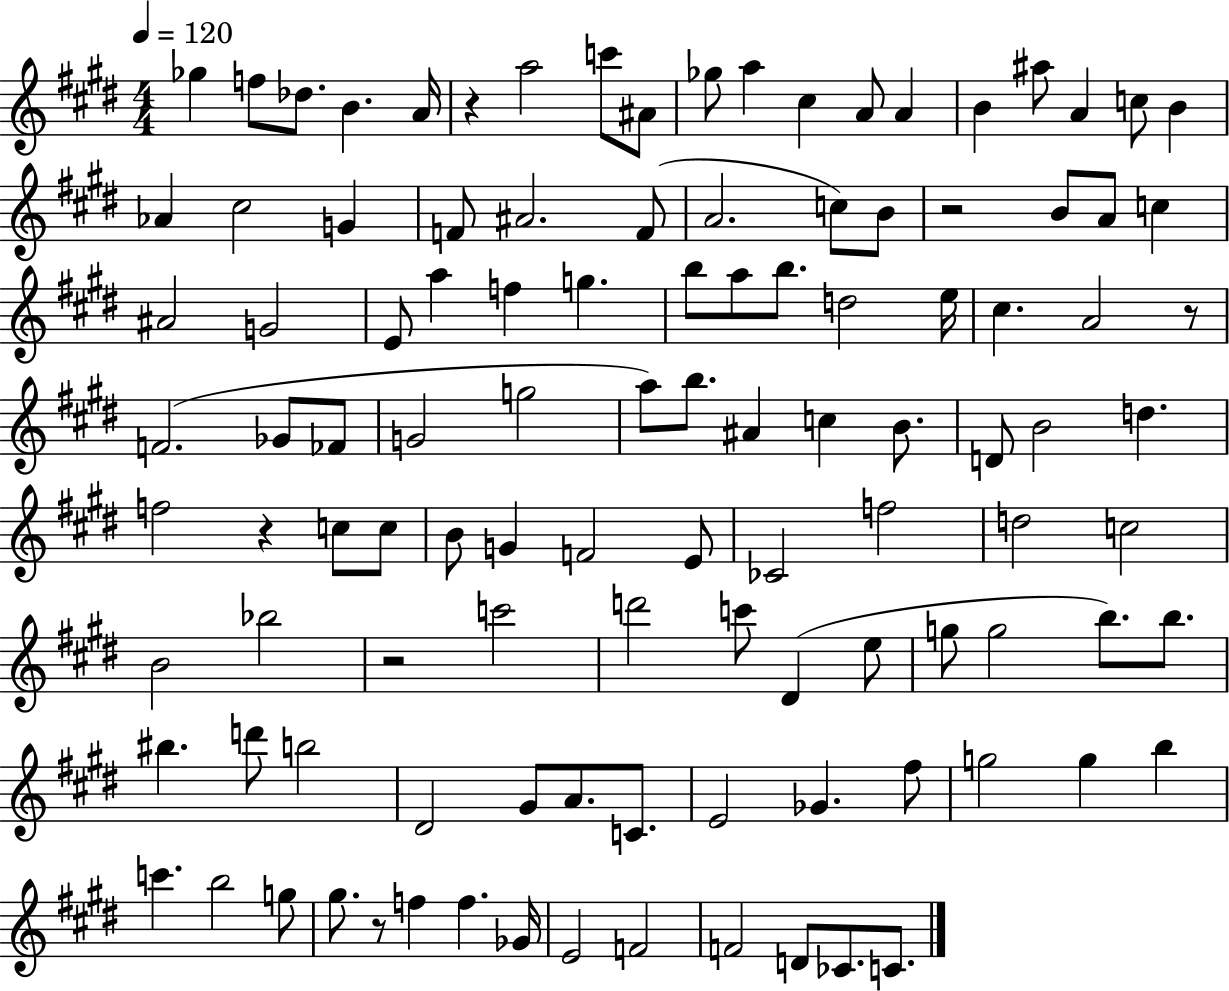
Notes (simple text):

Gb5/q F5/e Db5/e. B4/q. A4/s R/q A5/h C6/e A#4/e Gb5/e A5/q C#5/q A4/e A4/q B4/q A#5/e A4/q C5/e B4/q Ab4/q C#5/h G4/q F4/e A#4/h. F4/e A4/h. C5/e B4/e R/h B4/e A4/e C5/q A#4/h G4/h E4/e A5/q F5/q G5/q. B5/e A5/e B5/e. D5/h E5/s C#5/q. A4/h R/e F4/h. Gb4/e Fb4/e G4/h G5/h A5/e B5/e. A#4/q C5/q B4/e. D4/e B4/h D5/q. F5/h R/q C5/e C5/e B4/e G4/q F4/h E4/e Cb4/h F5/h D5/h C5/h B4/h Bb5/h R/h C6/h D6/h C6/e D#4/q E5/e G5/e G5/h B5/e. B5/e. B#5/q. D6/e B5/h D#4/h G#4/e A4/e. C4/e. E4/h Gb4/q. F#5/e G5/h G5/q B5/q C6/q. B5/h G5/e G#5/e. R/e F5/q F5/q. Gb4/s E4/h F4/h F4/h D4/e Cb4/e. C4/e.